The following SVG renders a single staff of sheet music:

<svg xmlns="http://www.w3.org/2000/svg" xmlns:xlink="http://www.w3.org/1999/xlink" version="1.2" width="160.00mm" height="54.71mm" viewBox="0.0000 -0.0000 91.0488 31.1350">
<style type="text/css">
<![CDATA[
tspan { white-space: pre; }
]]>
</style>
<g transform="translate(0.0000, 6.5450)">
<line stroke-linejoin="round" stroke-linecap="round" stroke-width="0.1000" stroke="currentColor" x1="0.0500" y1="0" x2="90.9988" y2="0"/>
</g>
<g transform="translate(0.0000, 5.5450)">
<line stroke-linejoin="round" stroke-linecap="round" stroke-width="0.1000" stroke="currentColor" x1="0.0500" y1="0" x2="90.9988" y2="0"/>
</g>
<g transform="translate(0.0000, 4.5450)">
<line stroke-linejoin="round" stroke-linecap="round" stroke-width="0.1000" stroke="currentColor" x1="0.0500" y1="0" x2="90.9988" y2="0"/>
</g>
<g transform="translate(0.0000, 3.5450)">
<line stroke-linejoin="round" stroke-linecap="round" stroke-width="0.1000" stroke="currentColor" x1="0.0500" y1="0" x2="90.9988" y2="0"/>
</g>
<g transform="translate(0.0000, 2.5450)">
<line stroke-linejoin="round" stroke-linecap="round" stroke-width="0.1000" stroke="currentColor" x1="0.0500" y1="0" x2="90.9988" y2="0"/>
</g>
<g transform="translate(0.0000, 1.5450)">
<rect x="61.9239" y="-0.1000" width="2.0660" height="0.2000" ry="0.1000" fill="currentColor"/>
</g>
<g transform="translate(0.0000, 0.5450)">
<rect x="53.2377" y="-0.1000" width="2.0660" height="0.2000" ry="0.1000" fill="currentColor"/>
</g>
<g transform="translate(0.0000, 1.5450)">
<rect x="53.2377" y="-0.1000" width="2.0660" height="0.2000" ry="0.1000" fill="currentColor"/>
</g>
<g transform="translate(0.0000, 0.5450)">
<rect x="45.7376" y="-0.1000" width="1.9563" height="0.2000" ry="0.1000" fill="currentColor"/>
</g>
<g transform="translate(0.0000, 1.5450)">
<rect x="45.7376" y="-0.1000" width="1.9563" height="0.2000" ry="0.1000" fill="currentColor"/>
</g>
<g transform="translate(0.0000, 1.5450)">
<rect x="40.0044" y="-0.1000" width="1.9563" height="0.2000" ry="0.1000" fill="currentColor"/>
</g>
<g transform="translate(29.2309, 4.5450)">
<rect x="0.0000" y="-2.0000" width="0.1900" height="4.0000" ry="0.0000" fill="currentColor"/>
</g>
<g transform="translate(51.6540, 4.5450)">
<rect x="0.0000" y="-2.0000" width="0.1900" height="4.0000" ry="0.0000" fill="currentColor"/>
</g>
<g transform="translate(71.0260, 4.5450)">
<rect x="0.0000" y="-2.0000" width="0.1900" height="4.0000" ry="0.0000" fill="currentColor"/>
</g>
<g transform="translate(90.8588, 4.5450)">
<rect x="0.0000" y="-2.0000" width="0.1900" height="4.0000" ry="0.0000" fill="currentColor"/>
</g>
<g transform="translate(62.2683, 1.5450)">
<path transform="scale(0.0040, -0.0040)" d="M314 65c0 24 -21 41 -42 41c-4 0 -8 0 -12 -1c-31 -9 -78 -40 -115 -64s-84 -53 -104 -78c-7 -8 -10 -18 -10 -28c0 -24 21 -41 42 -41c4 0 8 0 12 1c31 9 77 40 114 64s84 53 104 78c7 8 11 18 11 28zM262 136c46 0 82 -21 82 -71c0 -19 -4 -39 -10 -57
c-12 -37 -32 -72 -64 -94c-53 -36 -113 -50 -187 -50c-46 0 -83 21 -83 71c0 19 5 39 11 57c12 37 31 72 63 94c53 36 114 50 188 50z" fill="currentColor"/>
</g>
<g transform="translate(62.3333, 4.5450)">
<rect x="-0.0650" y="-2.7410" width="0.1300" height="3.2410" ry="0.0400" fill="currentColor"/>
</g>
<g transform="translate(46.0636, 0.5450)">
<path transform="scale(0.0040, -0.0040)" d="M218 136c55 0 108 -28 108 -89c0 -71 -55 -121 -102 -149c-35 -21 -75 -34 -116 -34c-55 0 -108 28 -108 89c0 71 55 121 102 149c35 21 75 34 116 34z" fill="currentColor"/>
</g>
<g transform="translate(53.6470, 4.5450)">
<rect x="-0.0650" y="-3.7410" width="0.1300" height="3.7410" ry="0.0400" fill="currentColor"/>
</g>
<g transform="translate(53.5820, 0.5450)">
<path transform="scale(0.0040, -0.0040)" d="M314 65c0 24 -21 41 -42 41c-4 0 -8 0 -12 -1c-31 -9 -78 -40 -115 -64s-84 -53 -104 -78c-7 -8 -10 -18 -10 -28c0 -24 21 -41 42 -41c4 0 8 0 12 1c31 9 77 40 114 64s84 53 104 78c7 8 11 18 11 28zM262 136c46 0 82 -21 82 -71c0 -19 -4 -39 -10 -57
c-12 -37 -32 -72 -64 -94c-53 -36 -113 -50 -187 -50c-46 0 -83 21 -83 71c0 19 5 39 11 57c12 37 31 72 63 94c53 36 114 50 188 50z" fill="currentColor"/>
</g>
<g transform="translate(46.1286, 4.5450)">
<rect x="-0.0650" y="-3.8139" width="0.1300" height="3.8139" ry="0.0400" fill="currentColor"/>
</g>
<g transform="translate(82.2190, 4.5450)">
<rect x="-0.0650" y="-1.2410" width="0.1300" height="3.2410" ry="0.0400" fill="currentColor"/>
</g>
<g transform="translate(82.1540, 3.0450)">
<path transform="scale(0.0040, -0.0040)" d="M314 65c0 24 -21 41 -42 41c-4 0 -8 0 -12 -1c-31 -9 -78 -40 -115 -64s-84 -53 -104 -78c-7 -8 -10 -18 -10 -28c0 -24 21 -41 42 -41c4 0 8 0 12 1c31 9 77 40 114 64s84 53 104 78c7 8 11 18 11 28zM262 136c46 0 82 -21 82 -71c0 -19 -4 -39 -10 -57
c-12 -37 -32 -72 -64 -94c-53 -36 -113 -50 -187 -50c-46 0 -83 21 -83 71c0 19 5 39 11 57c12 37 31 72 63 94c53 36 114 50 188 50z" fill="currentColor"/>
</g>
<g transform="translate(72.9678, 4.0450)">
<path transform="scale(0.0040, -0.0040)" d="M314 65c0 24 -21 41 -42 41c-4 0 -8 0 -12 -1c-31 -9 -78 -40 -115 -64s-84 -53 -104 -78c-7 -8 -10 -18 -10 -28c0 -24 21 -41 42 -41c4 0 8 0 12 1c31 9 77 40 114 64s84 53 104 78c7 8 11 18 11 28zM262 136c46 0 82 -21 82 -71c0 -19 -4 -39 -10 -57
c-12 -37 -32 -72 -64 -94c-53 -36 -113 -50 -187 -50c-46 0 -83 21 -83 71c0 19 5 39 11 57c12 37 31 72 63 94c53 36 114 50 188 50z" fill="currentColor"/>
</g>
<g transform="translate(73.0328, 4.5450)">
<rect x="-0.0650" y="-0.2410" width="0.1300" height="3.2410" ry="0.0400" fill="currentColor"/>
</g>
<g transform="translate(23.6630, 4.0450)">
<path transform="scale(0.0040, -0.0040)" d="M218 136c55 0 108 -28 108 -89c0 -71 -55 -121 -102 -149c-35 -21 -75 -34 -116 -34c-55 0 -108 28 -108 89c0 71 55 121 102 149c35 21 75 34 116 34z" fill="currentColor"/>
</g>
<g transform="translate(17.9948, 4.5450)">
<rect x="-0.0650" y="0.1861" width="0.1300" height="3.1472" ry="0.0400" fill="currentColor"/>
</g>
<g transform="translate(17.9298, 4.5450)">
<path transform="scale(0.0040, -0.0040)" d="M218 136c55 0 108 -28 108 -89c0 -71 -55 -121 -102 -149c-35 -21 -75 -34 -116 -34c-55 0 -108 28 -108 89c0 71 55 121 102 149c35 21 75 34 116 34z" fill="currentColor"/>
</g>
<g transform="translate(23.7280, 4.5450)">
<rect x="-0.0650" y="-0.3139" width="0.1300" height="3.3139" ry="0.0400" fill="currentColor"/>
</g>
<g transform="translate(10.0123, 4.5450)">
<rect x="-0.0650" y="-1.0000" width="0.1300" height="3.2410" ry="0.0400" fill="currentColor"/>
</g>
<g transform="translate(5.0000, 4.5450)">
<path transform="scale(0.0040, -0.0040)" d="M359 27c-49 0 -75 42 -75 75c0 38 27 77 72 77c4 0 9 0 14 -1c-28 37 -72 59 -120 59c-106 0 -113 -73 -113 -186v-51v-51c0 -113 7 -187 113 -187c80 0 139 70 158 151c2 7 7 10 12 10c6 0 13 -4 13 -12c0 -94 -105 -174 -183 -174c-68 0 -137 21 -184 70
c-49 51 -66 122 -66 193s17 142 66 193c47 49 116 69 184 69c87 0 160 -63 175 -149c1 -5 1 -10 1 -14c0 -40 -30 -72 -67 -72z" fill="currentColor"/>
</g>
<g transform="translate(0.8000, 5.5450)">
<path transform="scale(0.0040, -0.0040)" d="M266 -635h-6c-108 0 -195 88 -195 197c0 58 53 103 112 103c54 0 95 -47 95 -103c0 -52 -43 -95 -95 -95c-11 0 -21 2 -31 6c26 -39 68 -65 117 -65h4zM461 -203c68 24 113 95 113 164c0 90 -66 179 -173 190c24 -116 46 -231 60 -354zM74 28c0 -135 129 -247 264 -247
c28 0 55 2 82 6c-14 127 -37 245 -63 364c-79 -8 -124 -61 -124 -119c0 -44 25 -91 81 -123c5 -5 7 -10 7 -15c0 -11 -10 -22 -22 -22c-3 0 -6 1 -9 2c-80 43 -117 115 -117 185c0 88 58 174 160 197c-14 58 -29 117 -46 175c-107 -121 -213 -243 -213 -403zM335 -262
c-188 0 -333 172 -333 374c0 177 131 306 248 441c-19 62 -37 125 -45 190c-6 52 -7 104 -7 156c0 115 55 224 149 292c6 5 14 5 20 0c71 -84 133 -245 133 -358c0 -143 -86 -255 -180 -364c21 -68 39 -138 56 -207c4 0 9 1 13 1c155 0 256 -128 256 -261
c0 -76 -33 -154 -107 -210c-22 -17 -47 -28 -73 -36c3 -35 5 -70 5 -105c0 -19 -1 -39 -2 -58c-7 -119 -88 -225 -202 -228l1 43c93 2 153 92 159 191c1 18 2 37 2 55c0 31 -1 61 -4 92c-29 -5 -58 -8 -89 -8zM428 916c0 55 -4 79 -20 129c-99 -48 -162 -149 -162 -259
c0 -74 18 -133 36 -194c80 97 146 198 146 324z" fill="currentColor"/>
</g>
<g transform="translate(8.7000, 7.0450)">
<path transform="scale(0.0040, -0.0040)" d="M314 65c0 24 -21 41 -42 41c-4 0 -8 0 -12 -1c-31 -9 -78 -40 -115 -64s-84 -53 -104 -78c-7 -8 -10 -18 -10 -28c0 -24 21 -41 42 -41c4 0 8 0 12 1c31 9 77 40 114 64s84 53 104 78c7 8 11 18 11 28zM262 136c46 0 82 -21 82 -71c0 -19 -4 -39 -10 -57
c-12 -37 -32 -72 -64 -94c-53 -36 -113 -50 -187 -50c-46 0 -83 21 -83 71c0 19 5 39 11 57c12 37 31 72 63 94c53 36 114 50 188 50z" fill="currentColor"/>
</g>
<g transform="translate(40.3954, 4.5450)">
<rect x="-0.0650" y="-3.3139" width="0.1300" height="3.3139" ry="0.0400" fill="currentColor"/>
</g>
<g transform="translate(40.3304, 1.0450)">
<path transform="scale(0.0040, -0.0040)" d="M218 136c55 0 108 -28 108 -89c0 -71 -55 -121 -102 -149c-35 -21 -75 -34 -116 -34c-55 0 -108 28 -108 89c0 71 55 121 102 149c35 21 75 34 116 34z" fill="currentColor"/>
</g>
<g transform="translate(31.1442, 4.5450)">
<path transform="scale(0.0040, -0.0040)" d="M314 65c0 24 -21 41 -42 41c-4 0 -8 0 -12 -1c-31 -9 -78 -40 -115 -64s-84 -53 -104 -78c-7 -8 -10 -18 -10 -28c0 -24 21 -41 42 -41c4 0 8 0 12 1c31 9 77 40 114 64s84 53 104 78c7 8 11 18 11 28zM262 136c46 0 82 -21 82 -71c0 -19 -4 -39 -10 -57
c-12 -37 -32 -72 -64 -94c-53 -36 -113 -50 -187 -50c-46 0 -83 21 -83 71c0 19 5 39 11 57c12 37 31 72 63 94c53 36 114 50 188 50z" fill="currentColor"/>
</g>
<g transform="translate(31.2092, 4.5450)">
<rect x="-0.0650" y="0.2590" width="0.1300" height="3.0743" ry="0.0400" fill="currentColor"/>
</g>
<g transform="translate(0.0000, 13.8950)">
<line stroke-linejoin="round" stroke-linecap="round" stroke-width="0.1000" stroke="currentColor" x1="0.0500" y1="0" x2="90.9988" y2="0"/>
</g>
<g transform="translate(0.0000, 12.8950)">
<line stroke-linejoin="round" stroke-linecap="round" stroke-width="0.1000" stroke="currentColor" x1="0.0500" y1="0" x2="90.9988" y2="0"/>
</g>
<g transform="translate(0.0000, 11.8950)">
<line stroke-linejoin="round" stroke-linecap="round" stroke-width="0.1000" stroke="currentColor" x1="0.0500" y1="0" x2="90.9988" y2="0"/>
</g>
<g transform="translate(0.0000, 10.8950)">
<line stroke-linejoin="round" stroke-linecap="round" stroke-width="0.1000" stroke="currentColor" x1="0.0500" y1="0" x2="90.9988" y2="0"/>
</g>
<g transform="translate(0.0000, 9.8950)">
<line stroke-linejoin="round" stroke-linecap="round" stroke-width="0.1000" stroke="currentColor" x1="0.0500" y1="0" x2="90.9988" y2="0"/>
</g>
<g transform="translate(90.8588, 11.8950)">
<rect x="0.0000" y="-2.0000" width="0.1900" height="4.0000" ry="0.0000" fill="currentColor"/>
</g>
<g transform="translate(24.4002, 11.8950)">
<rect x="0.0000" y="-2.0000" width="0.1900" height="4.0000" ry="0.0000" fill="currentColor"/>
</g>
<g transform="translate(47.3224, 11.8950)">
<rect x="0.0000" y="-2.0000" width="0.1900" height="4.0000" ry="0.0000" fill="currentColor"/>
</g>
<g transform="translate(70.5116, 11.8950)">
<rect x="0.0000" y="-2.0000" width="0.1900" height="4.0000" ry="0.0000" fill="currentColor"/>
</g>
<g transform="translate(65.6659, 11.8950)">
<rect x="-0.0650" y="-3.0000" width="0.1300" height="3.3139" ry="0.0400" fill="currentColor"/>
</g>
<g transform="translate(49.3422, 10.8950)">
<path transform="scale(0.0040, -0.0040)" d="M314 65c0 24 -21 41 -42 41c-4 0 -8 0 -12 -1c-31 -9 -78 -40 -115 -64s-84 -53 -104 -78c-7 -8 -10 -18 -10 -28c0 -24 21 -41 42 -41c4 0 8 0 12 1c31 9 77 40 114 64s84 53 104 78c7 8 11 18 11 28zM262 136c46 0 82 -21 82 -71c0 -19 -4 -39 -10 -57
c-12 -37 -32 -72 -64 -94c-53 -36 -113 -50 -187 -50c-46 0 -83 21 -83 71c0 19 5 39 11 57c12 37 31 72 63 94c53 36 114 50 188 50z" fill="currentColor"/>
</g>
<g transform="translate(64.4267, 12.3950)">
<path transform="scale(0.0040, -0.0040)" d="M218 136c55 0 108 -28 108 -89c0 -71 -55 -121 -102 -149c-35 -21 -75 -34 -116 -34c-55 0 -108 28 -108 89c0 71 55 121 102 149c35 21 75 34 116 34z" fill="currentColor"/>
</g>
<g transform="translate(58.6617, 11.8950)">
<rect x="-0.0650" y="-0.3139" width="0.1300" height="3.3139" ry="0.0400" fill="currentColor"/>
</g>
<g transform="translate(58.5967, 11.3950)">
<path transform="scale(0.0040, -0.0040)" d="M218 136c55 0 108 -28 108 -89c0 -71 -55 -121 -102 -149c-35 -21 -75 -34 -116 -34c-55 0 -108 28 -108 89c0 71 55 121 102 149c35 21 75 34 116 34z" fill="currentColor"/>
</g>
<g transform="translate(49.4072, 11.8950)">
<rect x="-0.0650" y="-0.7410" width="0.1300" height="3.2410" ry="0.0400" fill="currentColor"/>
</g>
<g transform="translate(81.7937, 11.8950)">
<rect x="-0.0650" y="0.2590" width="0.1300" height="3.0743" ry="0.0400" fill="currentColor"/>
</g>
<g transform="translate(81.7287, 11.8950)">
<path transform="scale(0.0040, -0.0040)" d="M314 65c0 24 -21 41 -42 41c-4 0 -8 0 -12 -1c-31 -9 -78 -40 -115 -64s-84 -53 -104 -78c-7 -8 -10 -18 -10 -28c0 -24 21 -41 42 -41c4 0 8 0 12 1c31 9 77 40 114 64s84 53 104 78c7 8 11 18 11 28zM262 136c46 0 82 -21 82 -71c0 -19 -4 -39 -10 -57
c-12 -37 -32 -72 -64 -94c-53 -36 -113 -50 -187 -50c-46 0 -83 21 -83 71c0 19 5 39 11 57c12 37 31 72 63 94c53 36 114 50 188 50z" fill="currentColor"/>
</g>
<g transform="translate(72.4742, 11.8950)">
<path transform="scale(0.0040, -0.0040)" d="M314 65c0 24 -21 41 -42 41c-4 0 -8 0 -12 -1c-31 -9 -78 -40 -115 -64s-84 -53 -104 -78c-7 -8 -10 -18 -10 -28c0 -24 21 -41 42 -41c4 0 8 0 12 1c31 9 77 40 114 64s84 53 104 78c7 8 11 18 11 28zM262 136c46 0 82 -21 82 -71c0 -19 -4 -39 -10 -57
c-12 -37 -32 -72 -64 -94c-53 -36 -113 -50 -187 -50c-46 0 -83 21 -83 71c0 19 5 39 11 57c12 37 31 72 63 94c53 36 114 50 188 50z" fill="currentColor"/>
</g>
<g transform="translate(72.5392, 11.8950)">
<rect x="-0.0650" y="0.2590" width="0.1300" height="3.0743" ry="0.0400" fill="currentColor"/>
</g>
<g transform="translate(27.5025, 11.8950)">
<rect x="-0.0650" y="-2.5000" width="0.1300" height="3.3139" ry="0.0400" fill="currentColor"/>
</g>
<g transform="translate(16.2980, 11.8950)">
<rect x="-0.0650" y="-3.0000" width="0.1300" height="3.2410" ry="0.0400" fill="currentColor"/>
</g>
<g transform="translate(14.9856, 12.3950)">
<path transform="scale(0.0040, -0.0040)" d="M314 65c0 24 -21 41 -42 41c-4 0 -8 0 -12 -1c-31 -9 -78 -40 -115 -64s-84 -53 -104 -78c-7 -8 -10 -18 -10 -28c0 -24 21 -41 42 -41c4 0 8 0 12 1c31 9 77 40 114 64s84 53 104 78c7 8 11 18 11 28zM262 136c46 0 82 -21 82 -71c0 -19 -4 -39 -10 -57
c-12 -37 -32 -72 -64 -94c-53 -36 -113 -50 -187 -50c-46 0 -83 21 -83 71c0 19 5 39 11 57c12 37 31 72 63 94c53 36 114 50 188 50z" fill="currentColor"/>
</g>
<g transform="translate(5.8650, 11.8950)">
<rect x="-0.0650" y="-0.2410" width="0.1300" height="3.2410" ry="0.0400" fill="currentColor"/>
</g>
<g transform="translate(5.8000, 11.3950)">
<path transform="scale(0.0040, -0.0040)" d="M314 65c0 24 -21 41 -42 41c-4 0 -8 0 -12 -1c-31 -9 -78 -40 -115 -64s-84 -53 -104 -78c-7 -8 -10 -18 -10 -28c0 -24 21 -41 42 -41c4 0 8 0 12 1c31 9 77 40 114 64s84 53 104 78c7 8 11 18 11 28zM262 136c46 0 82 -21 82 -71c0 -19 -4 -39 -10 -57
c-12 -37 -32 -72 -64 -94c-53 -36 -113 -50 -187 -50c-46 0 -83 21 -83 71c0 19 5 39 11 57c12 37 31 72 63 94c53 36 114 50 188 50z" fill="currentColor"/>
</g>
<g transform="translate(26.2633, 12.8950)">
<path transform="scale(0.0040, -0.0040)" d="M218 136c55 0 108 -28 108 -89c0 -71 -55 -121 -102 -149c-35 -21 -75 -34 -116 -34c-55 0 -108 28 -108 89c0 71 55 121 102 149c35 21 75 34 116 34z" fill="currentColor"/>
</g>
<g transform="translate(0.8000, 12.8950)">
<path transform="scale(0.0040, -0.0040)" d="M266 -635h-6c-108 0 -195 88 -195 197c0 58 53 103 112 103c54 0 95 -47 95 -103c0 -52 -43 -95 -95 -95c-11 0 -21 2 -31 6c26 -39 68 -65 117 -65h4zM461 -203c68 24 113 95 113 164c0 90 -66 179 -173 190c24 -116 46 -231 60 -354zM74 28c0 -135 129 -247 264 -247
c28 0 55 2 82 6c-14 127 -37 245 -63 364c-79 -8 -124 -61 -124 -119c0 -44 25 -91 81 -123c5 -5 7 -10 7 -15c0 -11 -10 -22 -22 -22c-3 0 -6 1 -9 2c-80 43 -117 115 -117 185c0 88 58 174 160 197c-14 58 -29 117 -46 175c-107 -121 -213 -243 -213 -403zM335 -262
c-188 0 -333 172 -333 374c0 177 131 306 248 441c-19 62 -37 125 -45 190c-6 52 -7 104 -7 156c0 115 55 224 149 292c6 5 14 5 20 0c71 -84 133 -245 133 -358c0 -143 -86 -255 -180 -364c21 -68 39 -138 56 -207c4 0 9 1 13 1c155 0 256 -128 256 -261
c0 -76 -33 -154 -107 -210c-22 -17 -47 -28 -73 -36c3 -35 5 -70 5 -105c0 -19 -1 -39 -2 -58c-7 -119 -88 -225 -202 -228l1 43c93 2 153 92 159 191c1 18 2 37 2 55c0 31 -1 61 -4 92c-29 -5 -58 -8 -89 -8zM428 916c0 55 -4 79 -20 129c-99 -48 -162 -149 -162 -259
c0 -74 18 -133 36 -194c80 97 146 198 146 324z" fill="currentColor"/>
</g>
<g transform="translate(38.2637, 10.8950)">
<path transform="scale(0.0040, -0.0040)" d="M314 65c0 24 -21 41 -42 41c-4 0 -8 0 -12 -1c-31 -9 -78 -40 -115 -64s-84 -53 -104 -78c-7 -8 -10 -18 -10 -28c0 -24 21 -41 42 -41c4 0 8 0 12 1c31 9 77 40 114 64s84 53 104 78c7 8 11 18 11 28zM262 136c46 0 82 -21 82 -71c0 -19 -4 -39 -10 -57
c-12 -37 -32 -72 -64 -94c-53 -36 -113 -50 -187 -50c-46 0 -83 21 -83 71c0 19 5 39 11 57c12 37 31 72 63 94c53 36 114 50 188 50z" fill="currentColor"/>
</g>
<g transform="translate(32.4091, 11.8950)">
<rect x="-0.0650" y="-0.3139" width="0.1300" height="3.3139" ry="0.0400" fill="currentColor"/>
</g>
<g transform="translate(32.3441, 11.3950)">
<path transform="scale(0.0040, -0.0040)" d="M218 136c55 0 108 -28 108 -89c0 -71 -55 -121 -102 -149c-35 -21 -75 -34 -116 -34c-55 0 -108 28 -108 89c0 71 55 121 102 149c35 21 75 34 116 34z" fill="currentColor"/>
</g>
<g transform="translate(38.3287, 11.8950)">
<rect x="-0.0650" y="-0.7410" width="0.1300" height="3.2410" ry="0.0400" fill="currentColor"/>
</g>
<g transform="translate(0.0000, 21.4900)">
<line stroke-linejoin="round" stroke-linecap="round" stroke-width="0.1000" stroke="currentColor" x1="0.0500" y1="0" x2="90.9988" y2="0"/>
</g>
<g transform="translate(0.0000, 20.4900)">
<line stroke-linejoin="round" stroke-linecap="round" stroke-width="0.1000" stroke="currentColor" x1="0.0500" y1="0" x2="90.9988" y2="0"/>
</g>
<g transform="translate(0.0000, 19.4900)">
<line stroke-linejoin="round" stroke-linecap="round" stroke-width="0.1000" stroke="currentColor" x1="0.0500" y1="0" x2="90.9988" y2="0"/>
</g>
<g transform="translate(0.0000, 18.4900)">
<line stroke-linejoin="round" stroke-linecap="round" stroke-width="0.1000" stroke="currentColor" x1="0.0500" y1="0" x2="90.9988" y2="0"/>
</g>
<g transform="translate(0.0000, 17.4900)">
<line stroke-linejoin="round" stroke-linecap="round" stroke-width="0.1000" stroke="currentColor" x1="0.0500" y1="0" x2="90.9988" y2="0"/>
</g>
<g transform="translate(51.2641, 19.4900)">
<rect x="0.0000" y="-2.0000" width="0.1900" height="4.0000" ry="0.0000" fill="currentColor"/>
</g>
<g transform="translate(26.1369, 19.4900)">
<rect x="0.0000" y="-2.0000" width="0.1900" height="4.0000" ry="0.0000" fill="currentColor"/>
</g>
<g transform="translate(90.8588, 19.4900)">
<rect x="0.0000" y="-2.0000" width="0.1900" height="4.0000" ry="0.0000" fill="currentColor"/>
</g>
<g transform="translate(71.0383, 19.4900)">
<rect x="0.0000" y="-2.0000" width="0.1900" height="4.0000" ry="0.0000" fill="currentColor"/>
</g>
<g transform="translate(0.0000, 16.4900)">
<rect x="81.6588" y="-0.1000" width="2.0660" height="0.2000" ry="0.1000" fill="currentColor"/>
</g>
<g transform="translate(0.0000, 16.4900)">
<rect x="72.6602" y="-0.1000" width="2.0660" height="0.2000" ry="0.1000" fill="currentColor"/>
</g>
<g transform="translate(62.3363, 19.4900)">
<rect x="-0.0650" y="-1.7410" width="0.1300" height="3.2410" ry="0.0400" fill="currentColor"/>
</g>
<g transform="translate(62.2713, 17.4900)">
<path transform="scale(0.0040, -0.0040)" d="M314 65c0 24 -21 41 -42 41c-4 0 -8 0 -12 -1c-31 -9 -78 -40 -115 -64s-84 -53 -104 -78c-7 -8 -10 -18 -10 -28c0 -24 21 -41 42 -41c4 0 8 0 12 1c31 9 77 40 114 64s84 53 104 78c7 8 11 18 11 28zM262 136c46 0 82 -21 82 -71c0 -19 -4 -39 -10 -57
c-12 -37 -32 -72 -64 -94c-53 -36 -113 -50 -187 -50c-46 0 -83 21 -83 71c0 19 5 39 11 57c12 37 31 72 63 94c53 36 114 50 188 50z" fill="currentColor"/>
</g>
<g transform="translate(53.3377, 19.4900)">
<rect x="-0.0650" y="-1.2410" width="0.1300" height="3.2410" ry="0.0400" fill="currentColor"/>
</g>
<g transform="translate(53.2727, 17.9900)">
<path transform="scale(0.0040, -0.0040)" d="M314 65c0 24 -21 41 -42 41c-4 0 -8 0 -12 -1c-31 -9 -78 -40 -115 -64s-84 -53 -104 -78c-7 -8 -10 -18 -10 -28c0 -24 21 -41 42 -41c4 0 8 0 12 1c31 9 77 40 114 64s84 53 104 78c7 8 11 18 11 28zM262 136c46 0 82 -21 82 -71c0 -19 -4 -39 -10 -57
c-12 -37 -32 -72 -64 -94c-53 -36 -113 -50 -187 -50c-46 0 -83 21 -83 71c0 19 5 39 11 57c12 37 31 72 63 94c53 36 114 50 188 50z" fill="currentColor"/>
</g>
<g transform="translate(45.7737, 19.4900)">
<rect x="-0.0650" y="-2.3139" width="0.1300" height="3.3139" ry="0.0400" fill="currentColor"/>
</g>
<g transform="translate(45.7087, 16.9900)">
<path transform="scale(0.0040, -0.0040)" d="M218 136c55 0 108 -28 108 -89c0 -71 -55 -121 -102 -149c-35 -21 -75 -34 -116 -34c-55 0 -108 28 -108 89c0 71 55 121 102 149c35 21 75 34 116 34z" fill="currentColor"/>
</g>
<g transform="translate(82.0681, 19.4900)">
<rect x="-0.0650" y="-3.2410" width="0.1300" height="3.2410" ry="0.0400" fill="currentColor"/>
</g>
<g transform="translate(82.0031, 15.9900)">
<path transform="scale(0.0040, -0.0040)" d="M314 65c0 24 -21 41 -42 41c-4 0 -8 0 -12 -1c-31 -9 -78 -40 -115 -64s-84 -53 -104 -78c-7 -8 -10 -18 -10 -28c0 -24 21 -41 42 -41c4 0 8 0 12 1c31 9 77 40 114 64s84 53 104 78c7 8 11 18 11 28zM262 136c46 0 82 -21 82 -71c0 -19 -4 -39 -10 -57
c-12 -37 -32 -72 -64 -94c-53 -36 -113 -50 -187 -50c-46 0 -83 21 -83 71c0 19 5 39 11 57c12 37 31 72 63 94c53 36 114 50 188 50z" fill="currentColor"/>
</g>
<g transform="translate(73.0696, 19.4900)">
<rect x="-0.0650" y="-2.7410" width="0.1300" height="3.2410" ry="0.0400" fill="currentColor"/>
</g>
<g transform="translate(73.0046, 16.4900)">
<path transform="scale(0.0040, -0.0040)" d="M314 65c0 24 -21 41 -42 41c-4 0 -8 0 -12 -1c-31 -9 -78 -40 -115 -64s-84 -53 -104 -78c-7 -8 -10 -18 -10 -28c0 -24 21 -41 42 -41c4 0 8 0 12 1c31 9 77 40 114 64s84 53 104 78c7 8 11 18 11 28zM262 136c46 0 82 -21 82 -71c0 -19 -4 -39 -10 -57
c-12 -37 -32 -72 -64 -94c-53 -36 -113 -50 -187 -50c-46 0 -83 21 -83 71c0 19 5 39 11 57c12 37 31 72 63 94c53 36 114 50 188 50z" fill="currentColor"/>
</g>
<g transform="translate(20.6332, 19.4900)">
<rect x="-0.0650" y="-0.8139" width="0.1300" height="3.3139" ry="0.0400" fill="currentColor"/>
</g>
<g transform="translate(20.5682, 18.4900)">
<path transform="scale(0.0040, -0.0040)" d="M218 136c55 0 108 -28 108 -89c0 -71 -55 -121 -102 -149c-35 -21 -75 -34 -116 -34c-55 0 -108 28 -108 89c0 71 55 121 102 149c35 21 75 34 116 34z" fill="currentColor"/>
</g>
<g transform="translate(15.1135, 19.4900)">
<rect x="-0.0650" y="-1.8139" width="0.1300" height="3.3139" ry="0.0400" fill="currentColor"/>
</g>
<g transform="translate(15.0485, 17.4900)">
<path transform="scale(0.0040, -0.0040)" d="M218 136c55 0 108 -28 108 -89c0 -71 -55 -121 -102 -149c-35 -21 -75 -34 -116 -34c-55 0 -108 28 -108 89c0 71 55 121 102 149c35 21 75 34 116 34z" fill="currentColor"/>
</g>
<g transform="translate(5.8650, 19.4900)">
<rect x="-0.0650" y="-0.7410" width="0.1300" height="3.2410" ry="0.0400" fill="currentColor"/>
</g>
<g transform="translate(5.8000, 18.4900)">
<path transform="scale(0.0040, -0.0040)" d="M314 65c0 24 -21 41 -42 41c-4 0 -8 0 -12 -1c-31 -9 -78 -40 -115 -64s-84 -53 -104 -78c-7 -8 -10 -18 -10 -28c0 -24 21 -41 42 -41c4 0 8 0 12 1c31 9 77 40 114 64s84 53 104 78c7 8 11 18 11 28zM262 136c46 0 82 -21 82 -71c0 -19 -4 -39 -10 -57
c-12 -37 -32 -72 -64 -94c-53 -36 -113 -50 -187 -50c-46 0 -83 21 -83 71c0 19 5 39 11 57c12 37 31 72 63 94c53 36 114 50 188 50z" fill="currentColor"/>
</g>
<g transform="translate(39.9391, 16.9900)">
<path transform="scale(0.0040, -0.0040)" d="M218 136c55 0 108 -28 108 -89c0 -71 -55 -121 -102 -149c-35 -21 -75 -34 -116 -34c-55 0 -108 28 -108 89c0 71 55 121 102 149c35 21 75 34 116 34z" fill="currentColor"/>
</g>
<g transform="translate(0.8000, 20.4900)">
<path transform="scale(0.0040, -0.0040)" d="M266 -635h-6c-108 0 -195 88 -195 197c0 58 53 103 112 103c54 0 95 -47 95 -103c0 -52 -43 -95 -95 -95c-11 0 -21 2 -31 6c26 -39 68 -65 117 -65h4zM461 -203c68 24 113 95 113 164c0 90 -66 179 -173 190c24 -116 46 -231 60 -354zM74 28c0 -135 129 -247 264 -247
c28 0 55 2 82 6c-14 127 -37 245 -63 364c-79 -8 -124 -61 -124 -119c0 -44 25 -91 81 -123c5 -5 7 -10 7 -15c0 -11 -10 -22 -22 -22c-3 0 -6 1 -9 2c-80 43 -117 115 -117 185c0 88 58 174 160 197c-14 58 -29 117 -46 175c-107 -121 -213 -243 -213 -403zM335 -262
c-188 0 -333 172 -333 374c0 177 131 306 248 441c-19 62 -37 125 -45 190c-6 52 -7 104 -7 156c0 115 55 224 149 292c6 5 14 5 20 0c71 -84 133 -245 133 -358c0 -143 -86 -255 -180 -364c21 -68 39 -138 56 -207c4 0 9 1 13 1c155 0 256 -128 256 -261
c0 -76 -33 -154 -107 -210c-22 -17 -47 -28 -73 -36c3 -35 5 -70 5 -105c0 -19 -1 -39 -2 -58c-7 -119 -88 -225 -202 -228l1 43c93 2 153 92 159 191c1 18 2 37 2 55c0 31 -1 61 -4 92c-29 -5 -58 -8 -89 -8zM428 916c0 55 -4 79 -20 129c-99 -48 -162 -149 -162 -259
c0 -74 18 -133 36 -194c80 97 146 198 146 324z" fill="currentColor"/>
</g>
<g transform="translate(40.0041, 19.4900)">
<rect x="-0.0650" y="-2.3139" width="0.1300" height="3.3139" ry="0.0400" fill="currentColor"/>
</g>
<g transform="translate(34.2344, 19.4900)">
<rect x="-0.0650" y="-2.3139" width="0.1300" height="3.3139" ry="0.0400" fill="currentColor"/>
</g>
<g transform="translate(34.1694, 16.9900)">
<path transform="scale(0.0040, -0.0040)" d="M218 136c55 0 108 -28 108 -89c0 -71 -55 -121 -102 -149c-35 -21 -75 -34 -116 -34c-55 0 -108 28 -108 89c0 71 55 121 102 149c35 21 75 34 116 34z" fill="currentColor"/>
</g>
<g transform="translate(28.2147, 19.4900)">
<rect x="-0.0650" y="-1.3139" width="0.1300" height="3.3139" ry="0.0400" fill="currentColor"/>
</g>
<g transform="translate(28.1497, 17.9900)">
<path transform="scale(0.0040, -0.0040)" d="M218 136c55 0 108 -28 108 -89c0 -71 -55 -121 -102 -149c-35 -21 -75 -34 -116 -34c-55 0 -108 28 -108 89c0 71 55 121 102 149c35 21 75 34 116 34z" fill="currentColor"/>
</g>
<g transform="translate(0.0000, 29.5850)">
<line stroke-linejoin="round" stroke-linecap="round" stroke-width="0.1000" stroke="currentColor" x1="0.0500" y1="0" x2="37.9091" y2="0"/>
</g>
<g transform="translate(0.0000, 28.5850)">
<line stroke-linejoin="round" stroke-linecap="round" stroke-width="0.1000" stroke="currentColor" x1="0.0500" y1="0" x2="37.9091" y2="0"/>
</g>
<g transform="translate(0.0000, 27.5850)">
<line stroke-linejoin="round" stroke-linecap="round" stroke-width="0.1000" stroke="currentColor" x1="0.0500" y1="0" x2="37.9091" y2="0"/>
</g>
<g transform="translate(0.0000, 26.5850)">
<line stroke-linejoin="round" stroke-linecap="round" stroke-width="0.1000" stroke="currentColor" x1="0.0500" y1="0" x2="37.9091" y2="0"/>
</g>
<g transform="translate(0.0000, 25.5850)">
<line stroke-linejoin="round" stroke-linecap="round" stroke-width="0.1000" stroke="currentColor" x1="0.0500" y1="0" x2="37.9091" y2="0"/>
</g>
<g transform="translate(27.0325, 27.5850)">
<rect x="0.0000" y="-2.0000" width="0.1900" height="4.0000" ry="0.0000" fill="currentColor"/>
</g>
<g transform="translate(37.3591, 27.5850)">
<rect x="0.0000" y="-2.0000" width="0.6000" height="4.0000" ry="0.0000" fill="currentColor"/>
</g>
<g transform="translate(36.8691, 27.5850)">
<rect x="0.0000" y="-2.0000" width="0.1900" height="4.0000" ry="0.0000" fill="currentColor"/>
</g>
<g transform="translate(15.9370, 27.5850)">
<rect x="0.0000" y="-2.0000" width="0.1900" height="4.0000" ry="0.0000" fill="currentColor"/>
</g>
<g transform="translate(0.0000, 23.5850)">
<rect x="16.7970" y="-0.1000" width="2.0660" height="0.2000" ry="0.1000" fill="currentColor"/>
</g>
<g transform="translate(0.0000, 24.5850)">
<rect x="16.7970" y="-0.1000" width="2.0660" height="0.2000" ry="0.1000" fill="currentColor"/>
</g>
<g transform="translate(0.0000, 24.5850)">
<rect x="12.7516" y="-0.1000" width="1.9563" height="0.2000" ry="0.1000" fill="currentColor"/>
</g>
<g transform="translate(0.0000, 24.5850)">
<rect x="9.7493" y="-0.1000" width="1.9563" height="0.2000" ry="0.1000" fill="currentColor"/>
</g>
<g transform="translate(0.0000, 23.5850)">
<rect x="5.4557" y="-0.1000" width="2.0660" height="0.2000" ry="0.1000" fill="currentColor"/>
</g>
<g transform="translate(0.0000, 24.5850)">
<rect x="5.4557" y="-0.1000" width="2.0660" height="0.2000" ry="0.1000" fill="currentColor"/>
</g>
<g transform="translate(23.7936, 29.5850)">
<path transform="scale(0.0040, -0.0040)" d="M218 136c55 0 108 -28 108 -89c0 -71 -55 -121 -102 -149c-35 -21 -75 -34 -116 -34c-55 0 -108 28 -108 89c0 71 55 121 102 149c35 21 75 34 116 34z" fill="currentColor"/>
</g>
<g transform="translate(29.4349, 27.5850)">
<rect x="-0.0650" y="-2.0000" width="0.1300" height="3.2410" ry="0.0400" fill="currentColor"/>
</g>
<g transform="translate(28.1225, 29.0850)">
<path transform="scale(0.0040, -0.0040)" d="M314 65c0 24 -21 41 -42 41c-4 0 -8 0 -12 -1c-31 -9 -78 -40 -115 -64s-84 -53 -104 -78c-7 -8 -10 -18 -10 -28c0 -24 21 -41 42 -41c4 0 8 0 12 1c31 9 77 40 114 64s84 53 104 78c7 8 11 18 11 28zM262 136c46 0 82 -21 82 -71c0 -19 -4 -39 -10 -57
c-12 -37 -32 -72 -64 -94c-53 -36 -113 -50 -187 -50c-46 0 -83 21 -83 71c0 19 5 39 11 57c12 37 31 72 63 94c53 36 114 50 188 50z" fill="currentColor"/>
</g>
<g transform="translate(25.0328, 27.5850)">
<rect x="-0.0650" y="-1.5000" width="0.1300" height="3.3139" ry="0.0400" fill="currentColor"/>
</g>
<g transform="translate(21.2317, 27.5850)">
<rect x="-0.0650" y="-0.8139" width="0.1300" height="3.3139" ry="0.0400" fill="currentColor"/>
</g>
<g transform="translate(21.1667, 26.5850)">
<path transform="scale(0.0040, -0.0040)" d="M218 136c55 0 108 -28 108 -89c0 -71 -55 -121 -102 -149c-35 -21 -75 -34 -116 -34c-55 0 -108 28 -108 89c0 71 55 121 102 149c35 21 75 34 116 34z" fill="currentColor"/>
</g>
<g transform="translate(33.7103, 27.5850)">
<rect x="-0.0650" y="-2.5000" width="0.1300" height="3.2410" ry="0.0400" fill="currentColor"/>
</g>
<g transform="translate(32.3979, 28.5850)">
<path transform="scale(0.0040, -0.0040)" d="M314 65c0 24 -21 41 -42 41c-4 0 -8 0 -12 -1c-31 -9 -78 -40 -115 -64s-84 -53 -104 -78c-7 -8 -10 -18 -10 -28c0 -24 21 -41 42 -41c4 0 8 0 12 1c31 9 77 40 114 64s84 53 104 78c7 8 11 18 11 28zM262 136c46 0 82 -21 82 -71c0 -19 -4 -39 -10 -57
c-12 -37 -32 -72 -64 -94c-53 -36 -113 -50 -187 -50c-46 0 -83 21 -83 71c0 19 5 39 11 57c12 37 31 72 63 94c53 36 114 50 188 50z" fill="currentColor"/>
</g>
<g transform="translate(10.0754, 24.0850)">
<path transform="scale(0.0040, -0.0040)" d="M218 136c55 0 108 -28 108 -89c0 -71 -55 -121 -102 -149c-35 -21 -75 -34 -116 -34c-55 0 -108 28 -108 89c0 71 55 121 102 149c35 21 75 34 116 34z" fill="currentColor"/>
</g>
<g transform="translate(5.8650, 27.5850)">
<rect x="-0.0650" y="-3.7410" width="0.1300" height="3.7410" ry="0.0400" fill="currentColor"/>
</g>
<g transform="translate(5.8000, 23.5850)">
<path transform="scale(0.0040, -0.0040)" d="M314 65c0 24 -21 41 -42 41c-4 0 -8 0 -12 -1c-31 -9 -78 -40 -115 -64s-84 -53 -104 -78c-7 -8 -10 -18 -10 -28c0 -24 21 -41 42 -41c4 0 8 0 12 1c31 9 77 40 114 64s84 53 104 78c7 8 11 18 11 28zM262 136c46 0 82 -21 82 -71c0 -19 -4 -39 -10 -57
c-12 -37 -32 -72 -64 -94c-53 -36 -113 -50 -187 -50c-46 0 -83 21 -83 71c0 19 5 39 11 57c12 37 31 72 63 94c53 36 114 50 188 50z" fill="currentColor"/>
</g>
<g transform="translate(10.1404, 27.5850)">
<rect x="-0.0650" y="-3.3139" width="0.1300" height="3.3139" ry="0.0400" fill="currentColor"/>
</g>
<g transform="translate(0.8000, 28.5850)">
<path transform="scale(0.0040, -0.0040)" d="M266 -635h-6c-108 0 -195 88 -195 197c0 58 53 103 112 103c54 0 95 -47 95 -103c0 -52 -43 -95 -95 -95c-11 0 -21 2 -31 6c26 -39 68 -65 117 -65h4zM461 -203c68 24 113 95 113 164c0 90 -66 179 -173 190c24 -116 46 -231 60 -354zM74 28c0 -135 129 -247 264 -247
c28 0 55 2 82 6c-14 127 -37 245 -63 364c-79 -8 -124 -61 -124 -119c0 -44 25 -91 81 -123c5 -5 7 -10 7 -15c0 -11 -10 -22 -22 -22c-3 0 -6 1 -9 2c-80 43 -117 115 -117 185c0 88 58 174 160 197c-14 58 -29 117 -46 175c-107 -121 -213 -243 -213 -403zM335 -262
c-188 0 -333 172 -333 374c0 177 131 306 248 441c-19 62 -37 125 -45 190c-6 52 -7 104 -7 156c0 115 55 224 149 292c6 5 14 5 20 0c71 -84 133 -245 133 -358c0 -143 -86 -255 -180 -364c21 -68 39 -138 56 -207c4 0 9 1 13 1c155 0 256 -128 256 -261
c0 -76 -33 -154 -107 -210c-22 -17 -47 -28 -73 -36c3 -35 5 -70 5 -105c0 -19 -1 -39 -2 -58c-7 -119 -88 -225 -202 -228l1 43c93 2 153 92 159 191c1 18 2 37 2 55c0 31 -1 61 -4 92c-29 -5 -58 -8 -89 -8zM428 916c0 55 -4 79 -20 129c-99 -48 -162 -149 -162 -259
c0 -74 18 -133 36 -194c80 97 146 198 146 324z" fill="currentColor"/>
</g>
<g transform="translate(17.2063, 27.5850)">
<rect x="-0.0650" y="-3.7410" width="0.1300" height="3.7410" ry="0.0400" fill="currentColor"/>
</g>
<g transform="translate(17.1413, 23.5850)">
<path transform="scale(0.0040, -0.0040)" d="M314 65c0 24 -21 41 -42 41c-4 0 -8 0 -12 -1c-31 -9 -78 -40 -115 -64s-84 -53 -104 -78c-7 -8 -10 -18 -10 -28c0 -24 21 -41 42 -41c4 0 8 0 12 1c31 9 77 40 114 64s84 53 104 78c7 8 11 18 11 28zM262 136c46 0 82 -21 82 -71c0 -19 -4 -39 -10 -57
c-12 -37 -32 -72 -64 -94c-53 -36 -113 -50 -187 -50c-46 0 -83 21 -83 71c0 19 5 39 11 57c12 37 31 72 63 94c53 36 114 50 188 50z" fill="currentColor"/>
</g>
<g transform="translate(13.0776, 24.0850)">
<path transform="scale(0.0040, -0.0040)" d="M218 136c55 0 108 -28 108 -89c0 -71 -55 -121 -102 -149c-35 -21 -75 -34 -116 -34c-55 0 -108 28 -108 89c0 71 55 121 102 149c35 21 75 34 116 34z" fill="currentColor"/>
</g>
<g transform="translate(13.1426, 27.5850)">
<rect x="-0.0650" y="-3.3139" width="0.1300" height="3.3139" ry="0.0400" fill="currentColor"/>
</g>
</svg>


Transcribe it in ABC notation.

X:1
T:
M:C
L:1/8
K:C
D4 B2 c2 | B4 b2 c'2 | c'4 a4 | c4 e4 |
c4 A4 | G2 c2 d4 | d4 c2 A2 | B4 B4 |
d4 f2 d2 | e2 g2 g2 g2 | e4 f4 | a4 b4 |
c'4 b2 b2 | c'4 d2 E2 | F4 G4 |]